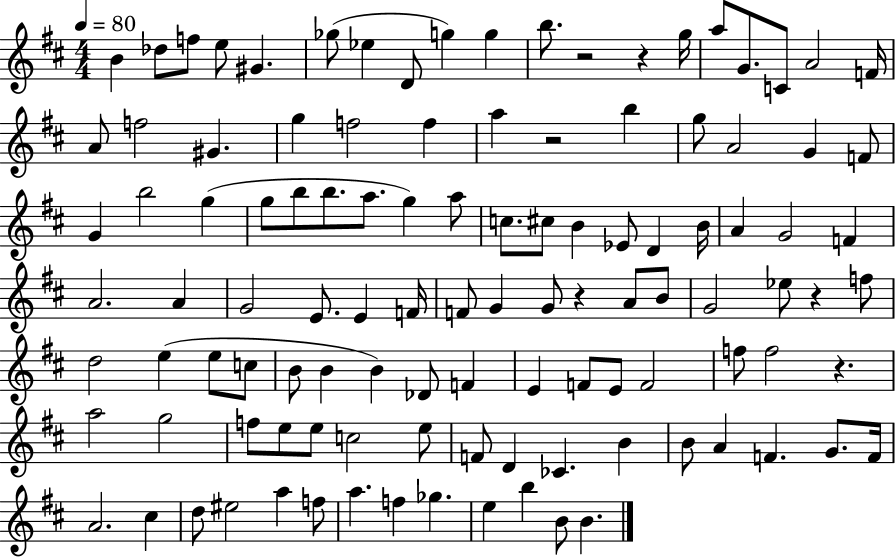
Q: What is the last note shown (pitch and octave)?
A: B4